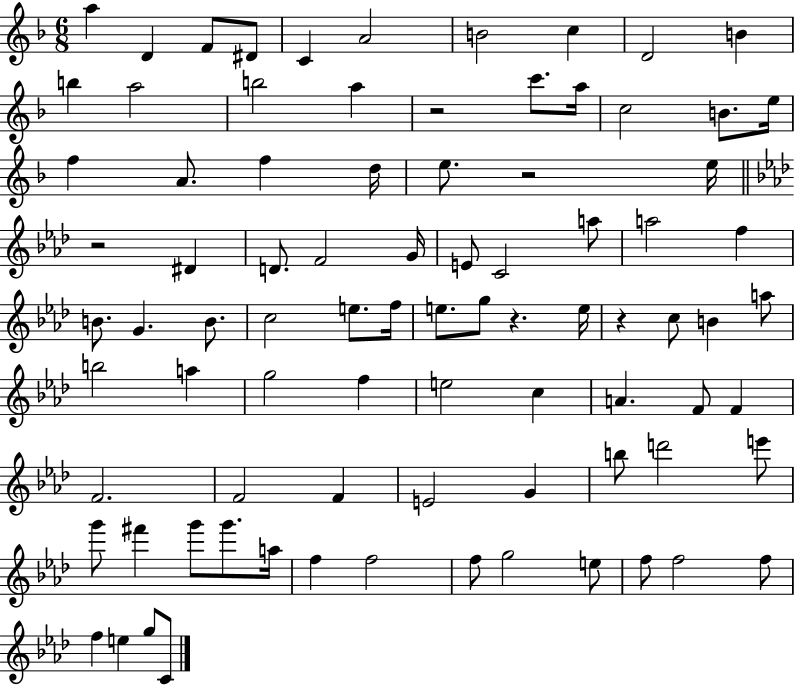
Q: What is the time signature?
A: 6/8